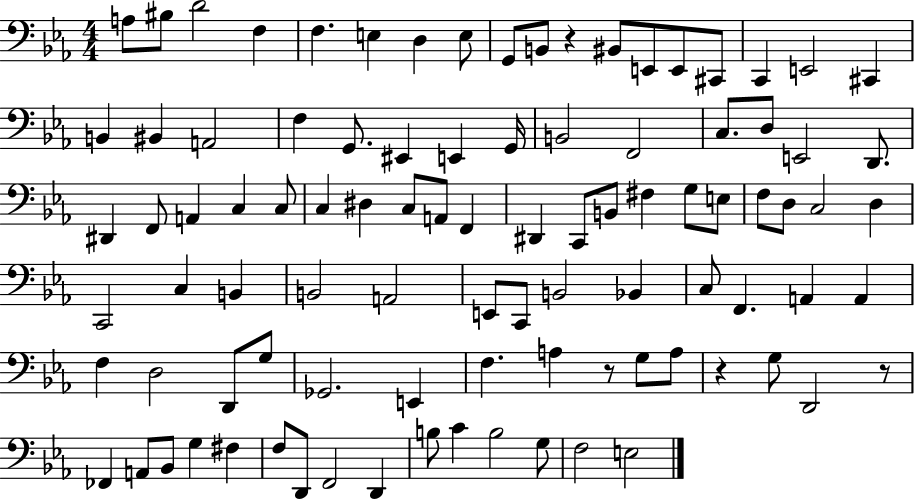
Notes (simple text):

A3/e B#3/e D4/h F3/q F3/q. E3/q D3/q E3/e G2/e B2/e R/q B#2/e E2/e E2/e C#2/e C2/q E2/h C#2/q B2/q B#2/q A2/h F3/q G2/e. E#2/q E2/q G2/s B2/h F2/h C3/e. D3/e E2/h D2/e. D#2/q F2/e A2/q C3/q C3/e C3/q D#3/q C3/e A2/e F2/q D#2/q C2/e B2/e F#3/q G3/e E3/e F3/e D3/e C3/h D3/q C2/h C3/q B2/q B2/h A2/h E2/e C2/e B2/h Bb2/q C3/e F2/q. A2/q A2/q F3/q D3/h D2/e G3/e Gb2/h. E2/q F3/q. A3/q R/e G3/e A3/e R/q G3/e D2/h R/e Fb2/q A2/e Bb2/e G3/q F#3/q F3/e D2/e F2/h D2/q B3/e C4/q B3/h G3/e F3/h E3/h